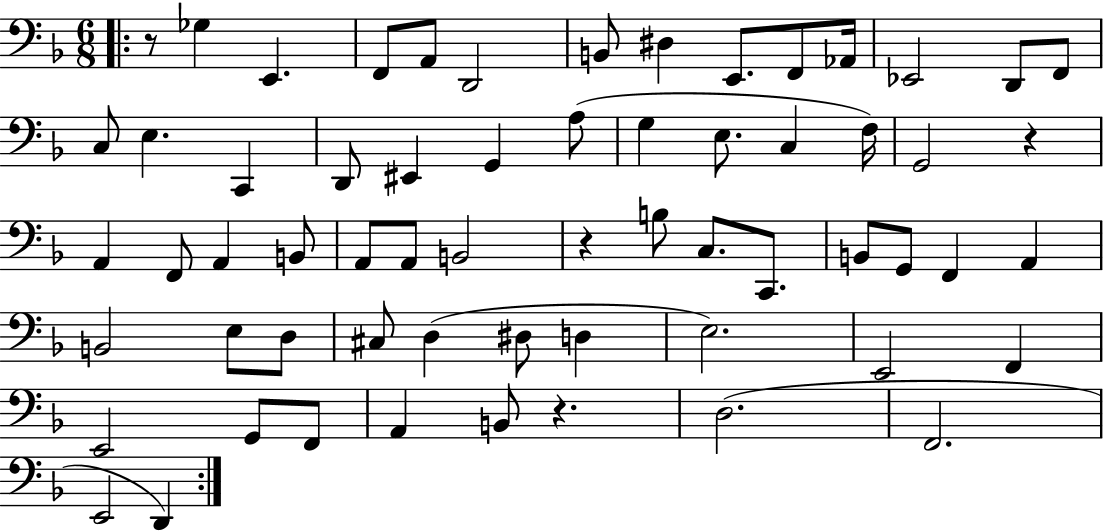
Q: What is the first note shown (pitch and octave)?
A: Gb3